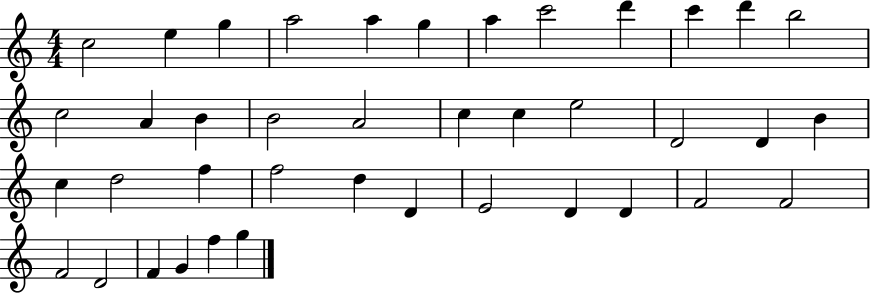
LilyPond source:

{
  \clef treble
  \numericTimeSignature
  \time 4/4
  \key c \major
  c''2 e''4 g''4 | a''2 a''4 g''4 | a''4 c'''2 d'''4 | c'''4 d'''4 b''2 | \break c''2 a'4 b'4 | b'2 a'2 | c''4 c''4 e''2 | d'2 d'4 b'4 | \break c''4 d''2 f''4 | f''2 d''4 d'4 | e'2 d'4 d'4 | f'2 f'2 | \break f'2 d'2 | f'4 g'4 f''4 g''4 | \bar "|."
}